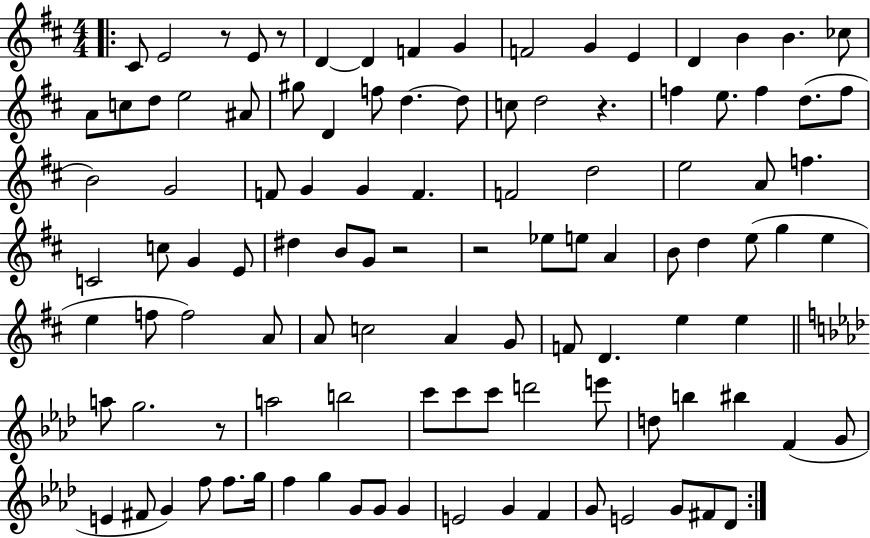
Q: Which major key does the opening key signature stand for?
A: D major